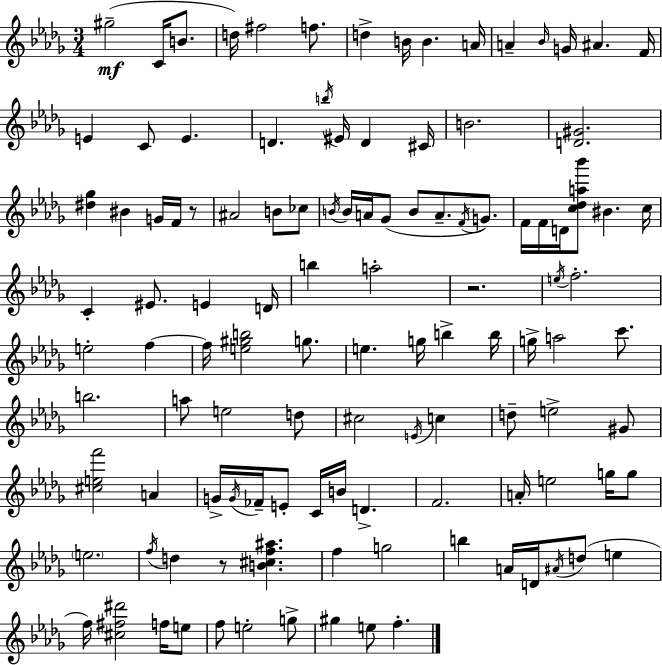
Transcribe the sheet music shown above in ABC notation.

X:1
T:
M:3/4
L:1/8
K:Bbm
(!mf!!tenuto!^g4 C/2 =B3/2 | =d/2) ^f4 =f3/2 | !accent!=d2 =B/2 =B3 =A/2 | !tenuto!=A2 {B/2} =G/2 ^A3 F/2 |
=E2 C =E3 | =D3 {/=b/2} ^E/2 =D2 ^C/2 | =B6 | [=D^G]6 |
[^dg]2 ^B2 =G/2 F/2 z | ^A4 =B _c | {/=B/2} =B/2 =A/2 (G =B !tenuto!=A3/2 {/F/2} =G3/2) | F/2 F/2 =D/2 [c_d=ab'] ^B3 c/2 |
.C2 ^E3/2 =E2 =D/2 | =b2 .=a4 | z6 | {/=e/2} .f6 |
.=e4 f2- | f/2 [=e^g=b]4 =g3/2 | =e3 =g/2 !accent!=b2 =b/2 | !accent!=g/2 =a4 c'3/2 |
=b6 | =a =e4 =d | ^c4 {/=E/2} =c2 | !tenuto!=d !accent!=e4 ^G |
[^c=ef']4 =A2 | !accent!=G/2 {/=G/2} !tenuto!_F/2 .=E C/2 =B/2 !accent!=D3 | F6 | .=A/2 =e4 =g/2 =g |
=e6 | {/f/2} =d2 z [=B^cf^a]3 | f2 =g4 | =b2 =A/2 =D/2 {/^A/2} (=d =e2 |
f/2) [^c^f^d']4 =f/2 =e | f .=e4 !accent!=g | ^g2 =e .f3 |]